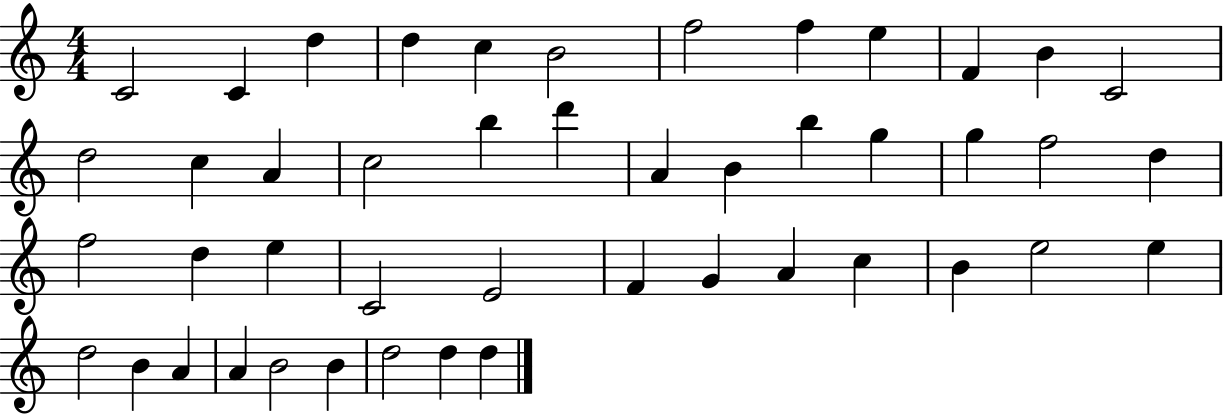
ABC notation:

X:1
T:
M:4/4
L:1/8
K:C
C4 C2 d2 | d2 c2 B4 | f4 f2 e2 | F2 B2 C4 |
d4 c2 A2 | c4 b2 d'2 | A2 B2 b2 g2 | g2 f4 d2 |
f4 d2 e2 | C4 E4 | F2 G2 A2 c2 | B2 e4 e2 |
d4 B2 A2 | A2 B4 B2 | d4 d2 d2 |]